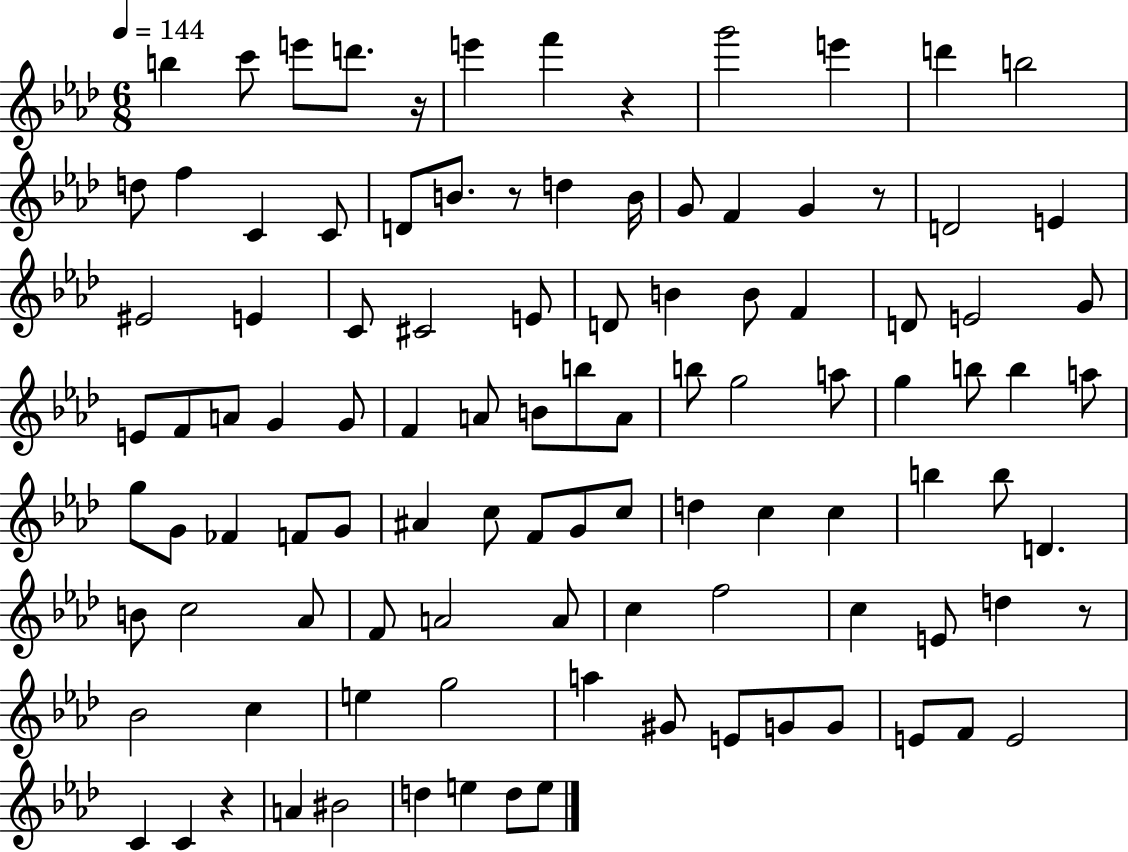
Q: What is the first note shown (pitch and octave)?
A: B5